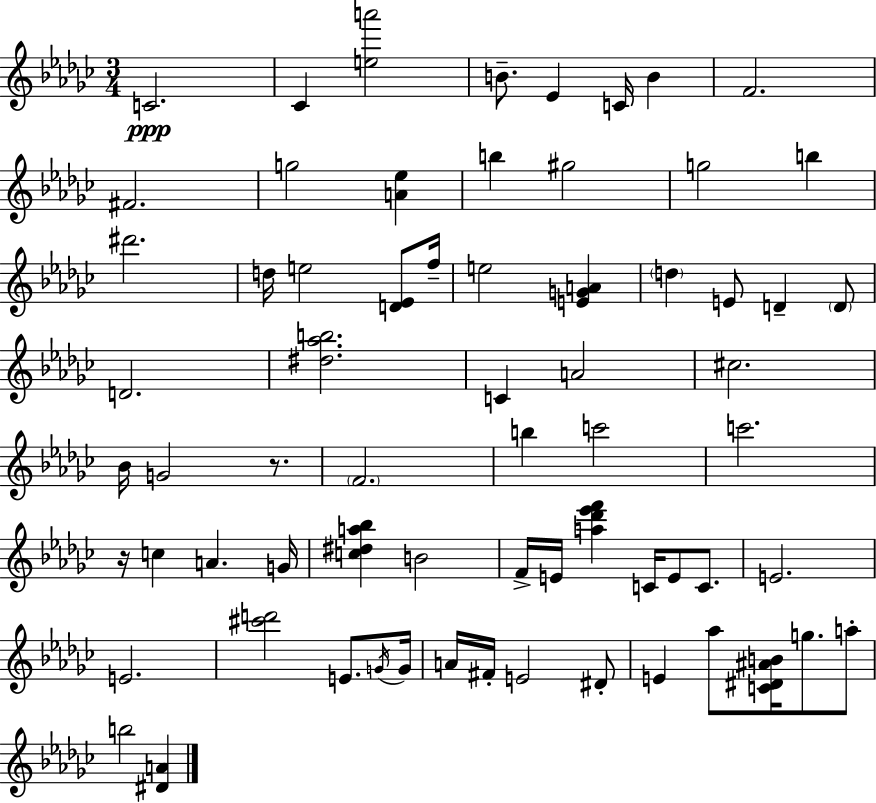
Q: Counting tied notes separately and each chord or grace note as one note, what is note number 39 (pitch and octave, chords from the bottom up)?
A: A4